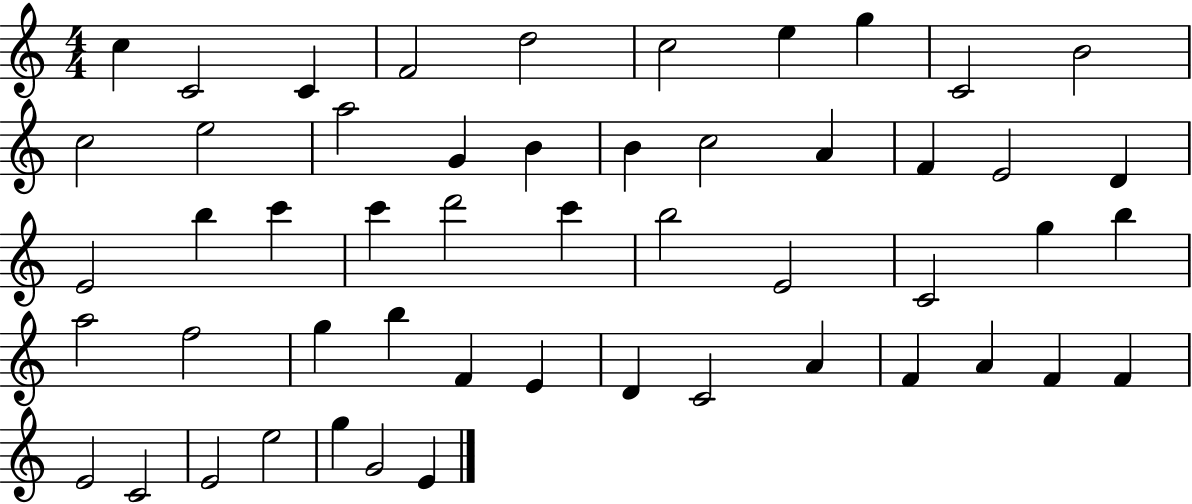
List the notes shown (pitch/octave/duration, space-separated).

C5/q C4/h C4/q F4/h D5/h C5/h E5/q G5/q C4/h B4/h C5/h E5/h A5/h G4/q B4/q B4/q C5/h A4/q F4/q E4/h D4/q E4/h B5/q C6/q C6/q D6/h C6/q B5/h E4/h C4/h G5/q B5/q A5/h F5/h G5/q B5/q F4/q E4/q D4/q C4/h A4/q F4/q A4/q F4/q F4/q E4/h C4/h E4/h E5/h G5/q G4/h E4/q